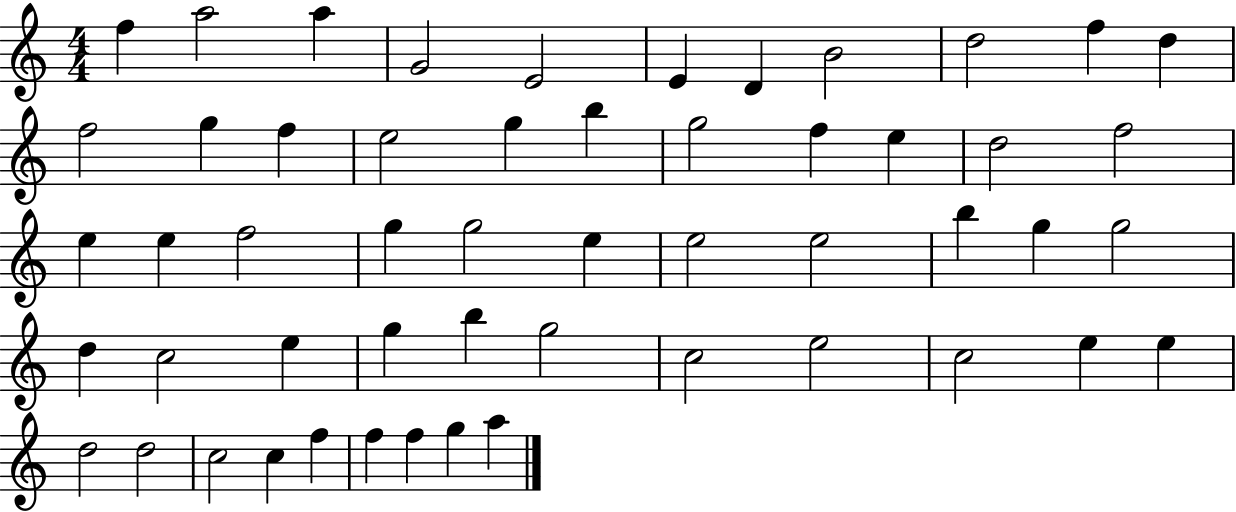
X:1
T:
M:4/4
L:1/8
K:C
f2 a4 a2 | G4 E4 | E2 D2 B4 | d4 f2 d2 |
f4 g2 f2 | e4 g2 b2 | g4 f2 e2 | d4 f4 |
e2 e2 f4 | g2 g4 e2 | e4 e4 | b2 g2 g4 |
d2 c4 e2 | g2 b2 g4 | c4 e4 | c4 e2 e2 |
d4 d4 | c4 c2 f2 | f2 f2 g2 a2 |]